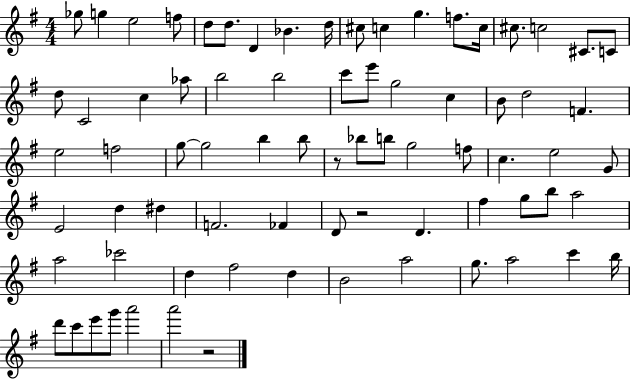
{
  \clef treble
  \numericTimeSignature
  \time 4/4
  \key g \major
  ges''8 g''4 e''2 f''8 | d''8 d''8. d'4 bes'4. d''16 | cis''8 c''4 g''4. f''8. c''16 | cis''8. c''2 cis'8. c'8 | \break d''8 c'2 c''4 aes''8 | b''2 b''2 | c'''8 e'''8 g''2 c''4 | b'8 d''2 f'4. | \break e''2 f''2 | g''8~ g''2 b''4 b''8 | r8 bes''8 b''8 g''2 f''8 | c''4. e''2 g'8 | \break e'2 d''4 dis''4 | f'2. fes'4 | d'8 r2 d'4. | fis''4 g''8 b''8 a''2 | \break a''2 ces'''2 | d''4 fis''2 d''4 | b'2 a''2 | g''8. a''2 c'''4 b''16 | \break d'''8 c'''8 e'''8 g'''8 a'''2 | a'''2 r2 | \bar "|."
}